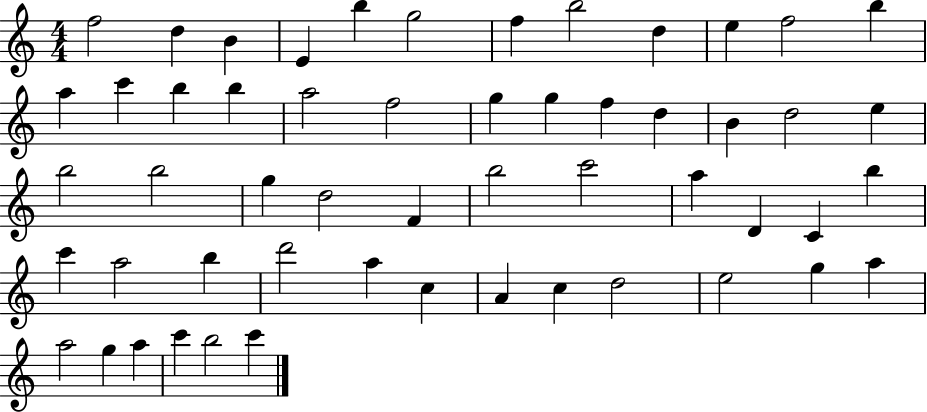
{
  \clef treble
  \numericTimeSignature
  \time 4/4
  \key c \major
  f''2 d''4 b'4 | e'4 b''4 g''2 | f''4 b''2 d''4 | e''4 f''2 b''4 | \break a''4 c'''4 b''4 b''4 | a''2 f''2 | g''4 g''4 f''4 d''4 | b'4 d''2 e''4 | \break b''2 b''2 | g''4 d''2 f'4 | b''2 c'''2 | a''4 d'4 c'4 b''4 | \break c'''4 a''2 b''4 | d'''2 a''4 c''4 | a'4 c''4 d''2 | e''2 g''4 a''4 | \break a''2 g''4 a''4 | c'''4 b''2 c'''4 | \bar "|."
}